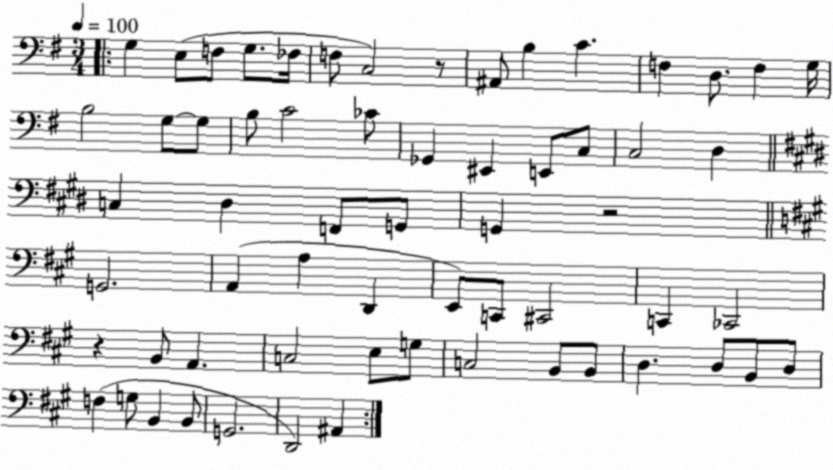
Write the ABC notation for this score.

X:1
T:
M:3/4
L:1/8
Q:1/4=100
K:G clef=bass
|: G,2 (E, =F, G,3/2 _F,/2 | =F, C,4) z | ^A,, B,2 C3 | =F,2 D,3/2 =F,2 G,/2 |
B,4 G,- G, | B, C4 _C | _G,,2 ^E,,2 =E,, C, | C,4 D,2 ||
K:E clef=bass
=C,2 D,2 =F,, =G,, | =G,,2 z4 ||
K:A clef=bass
=G,,6 | (A,,2 A,2 D,,2 | E,,) =C,, ^C,,4 | =C,,2 _C,,4 |
z2 B,, A,,3 | =C,4 E, =G, | =C,4 B,, B,, | D,3 D, B,, D, |
(=F,2 =G, B,,2 B,, | =G,,6 | D,,4) ^A,,2 :|